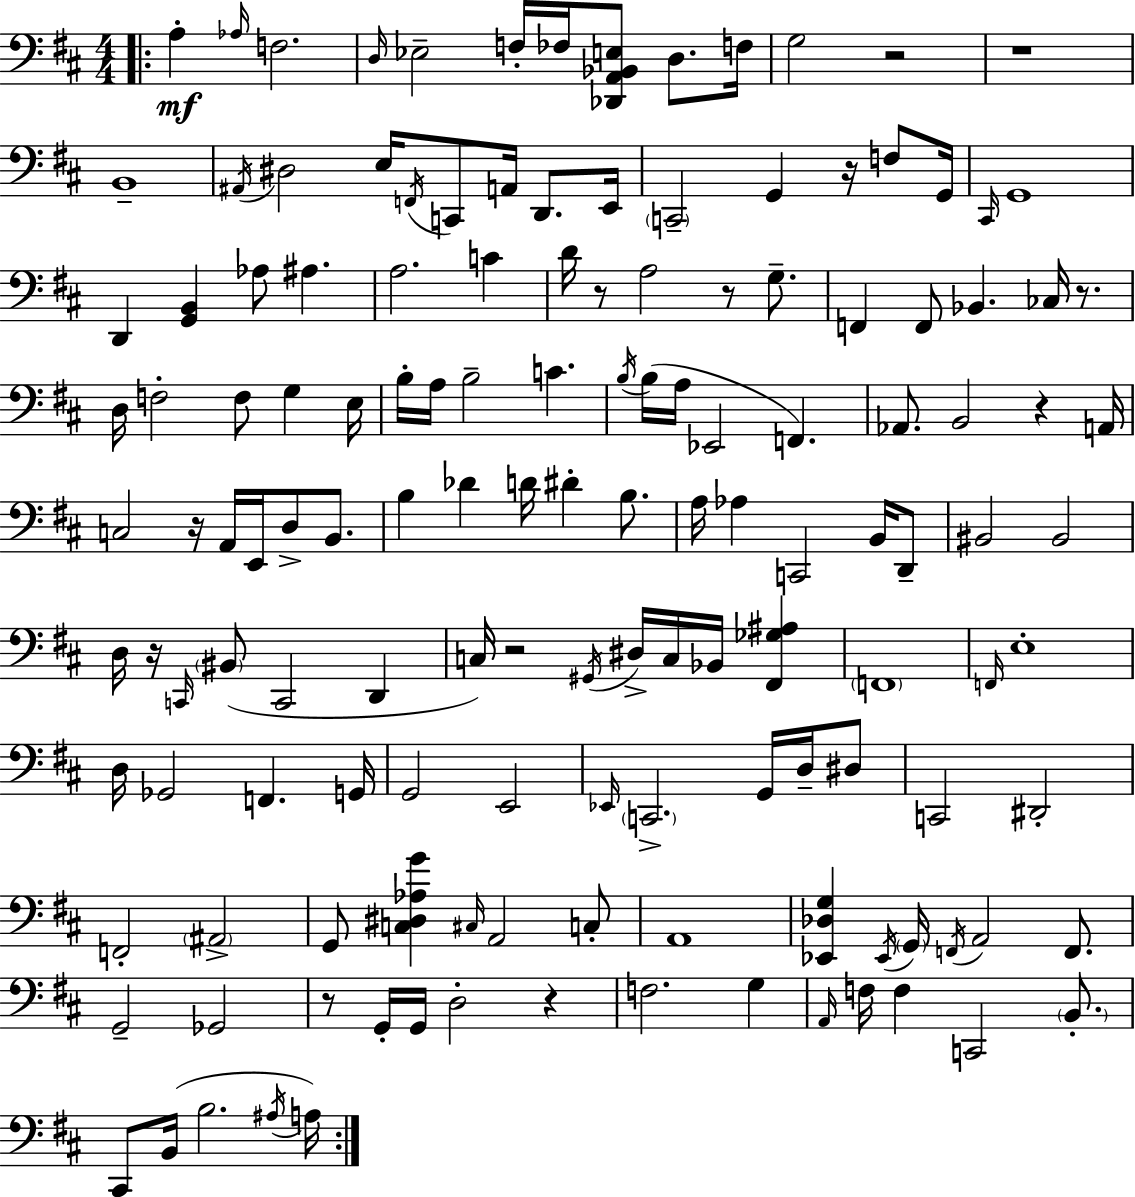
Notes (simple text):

A3/q {Ab3/s} F3/h. {D3/s} Eb3/h F3/s Fb3/s [Db2,A2,Bb2,E3]/e D3/e. F3/s G3/h R/h R/w B2/w {A#2/s} D#3/h E3/s {F2/s} C2/e A2/s D2/e. E2/s C2/h G2/q R/s F3/e G2/s {C#2/s} G2/w D2/q [G2,B2]/q Ab3/e A#3/q. A3/h. C4/q D4/s R/e A3/h R/e G3/e. F2/q F2/e Bb2/q. Cb3/s R/e. D3/s F3/h F3/e G3/q E3/s B3/s A3/s B3/h C4/q. {B3/s} B3/s A3/s Eb2/h F2/q. Ab2/e. B2/h R/q A2/s C3/h R/s A2/s E2/s D3/e B2/e. B3/q Db4/q D4/s D#4/q B3/e. A3/s Ab3/q C2/h B2/s D2/e B#2/h B#2/h D3/s R/s {C2/s} B#2/e C2/h D2/q C3/s R/h {G#2/s} D#3/s C3/s Bb2/s [F#2,Gb3,A#3]/q F2/w {F2/s} E3/w D3/s Gb2/h F2/q. G2/s G2/h E2/h {Eb2/s} C2/h. G2/s D3/s D#3/e C2/h D#2/h F2/h A#2/h G2/e [C3,D#3,Ab3,G4]/q {C#3/s} A2/h C3/e A2/w [Eb2,Db3,G3]/q {Eb2/s} G2/s {F2/s} A2/h F2/e. G2/h Gb2/h R/e G2/s G2/s D3/h R/q F3/h. G3/q {A2/s} F3/s F3/q C2/h B2/e. C#2/e B2/s B3/h. {A#3/s} A3/s